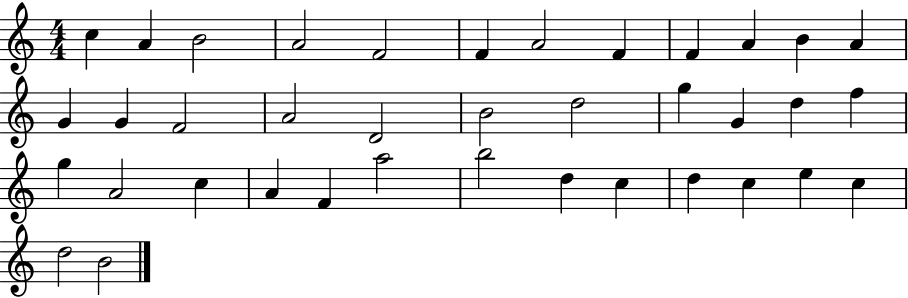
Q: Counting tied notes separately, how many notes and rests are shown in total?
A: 38